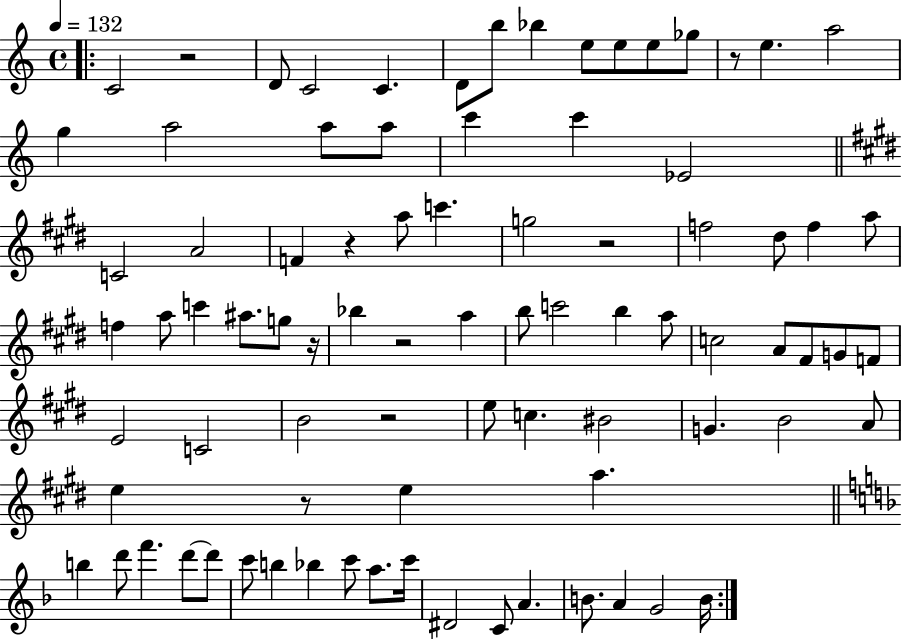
X:1
T:
M:C
L:1/8
Q:1/4=132
K:C
|: C4 z4 | D C4 C3 | D b _b2 e e e _g | z e3 a4 |
g2 a4 a a | c'2 c'2 _E4 ||
K:E
=C4 A4 | =F2 z2 a =c'3 | =g4 z4 | =f4 d =f2 a |
=f2 a =c'2 ^a3/2 =g z/2 | _b2 z4 a2 | b =c'4 b2 a | =c4 A F =G =F |
E4 =C4 | B4 z4 | e =c3 ^B4 | =G3 B4 A |
e2 z e2 a3 ||
K:F
=b2 d' f'3 d'- d' | c' =b2 _b2 c' a3/2 c'/2 | ^D4 C A3 | =B3/2 A2 G4 =B/2 :|